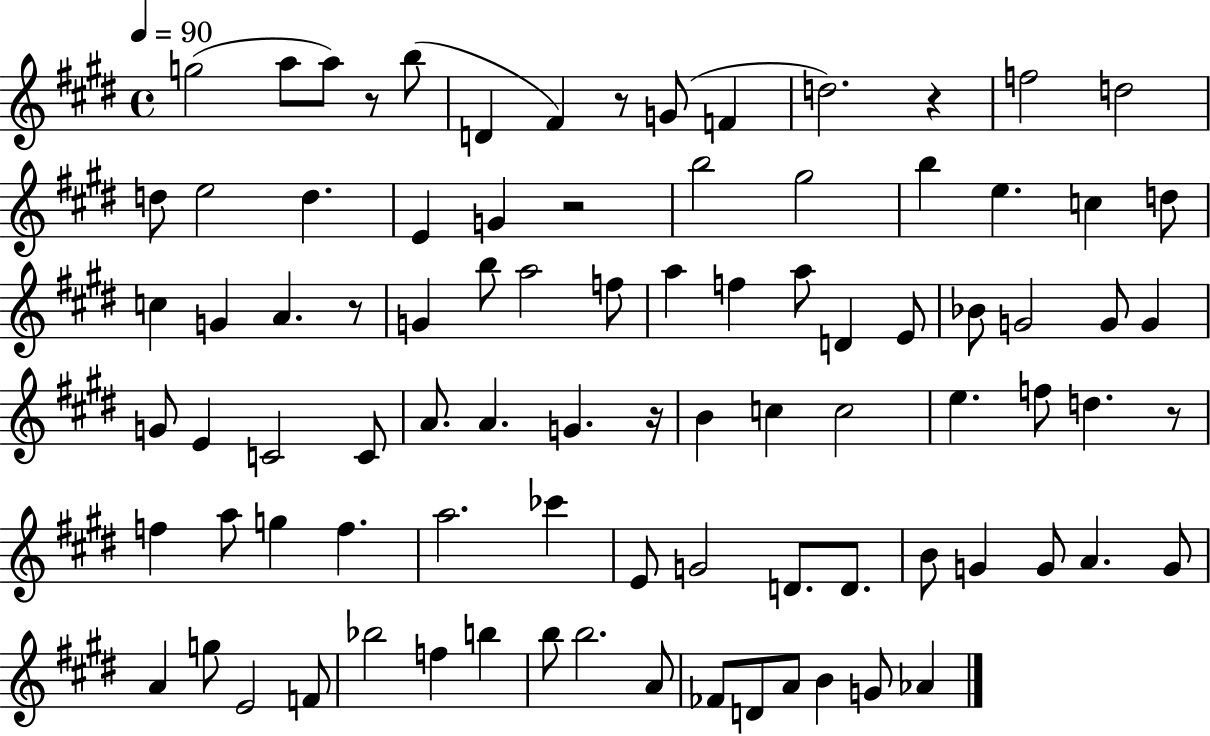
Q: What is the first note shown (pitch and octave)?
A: G5